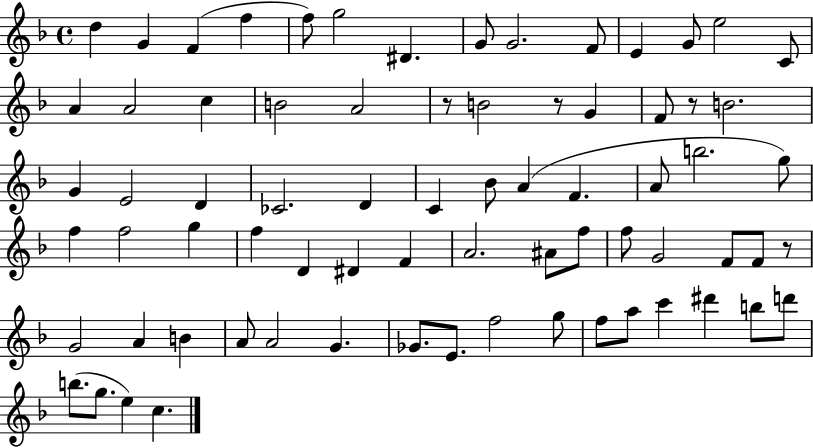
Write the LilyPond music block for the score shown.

{
  \clef treble
  \time 4/4
  \defaultTimeSignature
  \key f \major
  d''4 g'4 f'4( f''4 | f''8) g''2 dis'4. | g'8 g'2. f'8 | e'4 g'8 e''2 c'8 | \break a'4 a'2 c''4 | b'2 a'2 | r8 b'2 r8 g'4 | f'8 r8 b'2. | \break g'4 e'2 d'4 | ces'2. d'4 | c'4 bes'8 a'4( f'4. | a'8 b''2. g''8) | \break f''4 f''2 g''4 | f''4 d'4 dis'4 f'4 | a'2. ais'8 f''8 | f''8 g'2 f'8 f'8 r8 | \break g'2 a'4 b'4 | a'8 a'2 g'4. | ges'8. e'8. f''2 g''8 | f''8 a''8 c'''4 dis'''4 b''8 d'''8 | \break b''8.( g''8. e''4) c''4. | \bar "|."
}